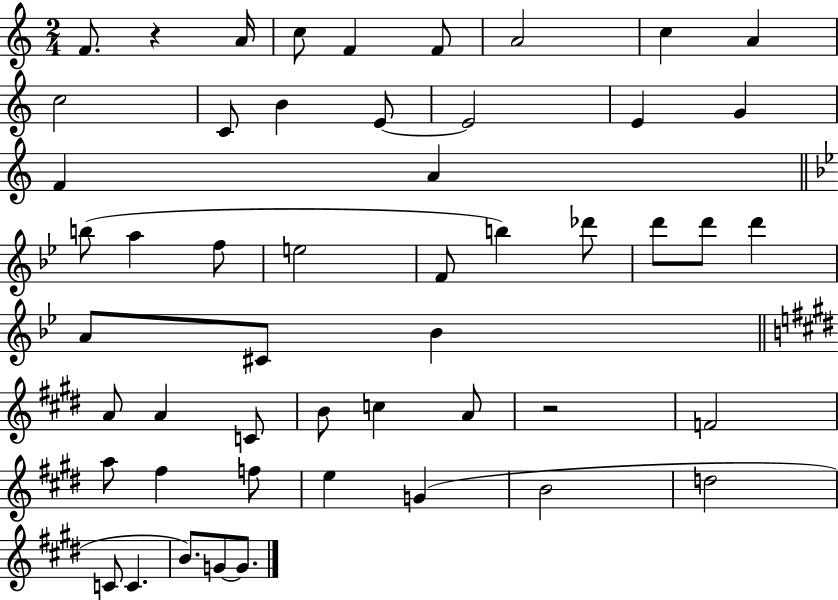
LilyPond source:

{
  \clef treble
  \numericTimeSignature
  \time 2/4
  \key c \major
  f'8. r4 a'16 | c''8 f'4 f'8 | a'2 | c''4 a'4 | \break c''2 | c'8 b'4 e'8~ | e'2 | e'4 g'4 | \break f'4 a'4 | \bar "||" \break \key g \minor b''8( a''4 f''8 | e''2 | f'8 b''4) des'''8 | d'''8 d'''8 d'''4 | \break a'8 cis'8 bes'4 | \bar "||" \break \key e \major a'8 a'4 c'8 | b'8 c''4 a'8 | r2 | f'2 | \break a''8 fis''4 f''8 | e''4 g'4( | b'2 | d''2 | \break c'8 c'4. | b'8.) g'8~ g'8. | \bar "|."
}